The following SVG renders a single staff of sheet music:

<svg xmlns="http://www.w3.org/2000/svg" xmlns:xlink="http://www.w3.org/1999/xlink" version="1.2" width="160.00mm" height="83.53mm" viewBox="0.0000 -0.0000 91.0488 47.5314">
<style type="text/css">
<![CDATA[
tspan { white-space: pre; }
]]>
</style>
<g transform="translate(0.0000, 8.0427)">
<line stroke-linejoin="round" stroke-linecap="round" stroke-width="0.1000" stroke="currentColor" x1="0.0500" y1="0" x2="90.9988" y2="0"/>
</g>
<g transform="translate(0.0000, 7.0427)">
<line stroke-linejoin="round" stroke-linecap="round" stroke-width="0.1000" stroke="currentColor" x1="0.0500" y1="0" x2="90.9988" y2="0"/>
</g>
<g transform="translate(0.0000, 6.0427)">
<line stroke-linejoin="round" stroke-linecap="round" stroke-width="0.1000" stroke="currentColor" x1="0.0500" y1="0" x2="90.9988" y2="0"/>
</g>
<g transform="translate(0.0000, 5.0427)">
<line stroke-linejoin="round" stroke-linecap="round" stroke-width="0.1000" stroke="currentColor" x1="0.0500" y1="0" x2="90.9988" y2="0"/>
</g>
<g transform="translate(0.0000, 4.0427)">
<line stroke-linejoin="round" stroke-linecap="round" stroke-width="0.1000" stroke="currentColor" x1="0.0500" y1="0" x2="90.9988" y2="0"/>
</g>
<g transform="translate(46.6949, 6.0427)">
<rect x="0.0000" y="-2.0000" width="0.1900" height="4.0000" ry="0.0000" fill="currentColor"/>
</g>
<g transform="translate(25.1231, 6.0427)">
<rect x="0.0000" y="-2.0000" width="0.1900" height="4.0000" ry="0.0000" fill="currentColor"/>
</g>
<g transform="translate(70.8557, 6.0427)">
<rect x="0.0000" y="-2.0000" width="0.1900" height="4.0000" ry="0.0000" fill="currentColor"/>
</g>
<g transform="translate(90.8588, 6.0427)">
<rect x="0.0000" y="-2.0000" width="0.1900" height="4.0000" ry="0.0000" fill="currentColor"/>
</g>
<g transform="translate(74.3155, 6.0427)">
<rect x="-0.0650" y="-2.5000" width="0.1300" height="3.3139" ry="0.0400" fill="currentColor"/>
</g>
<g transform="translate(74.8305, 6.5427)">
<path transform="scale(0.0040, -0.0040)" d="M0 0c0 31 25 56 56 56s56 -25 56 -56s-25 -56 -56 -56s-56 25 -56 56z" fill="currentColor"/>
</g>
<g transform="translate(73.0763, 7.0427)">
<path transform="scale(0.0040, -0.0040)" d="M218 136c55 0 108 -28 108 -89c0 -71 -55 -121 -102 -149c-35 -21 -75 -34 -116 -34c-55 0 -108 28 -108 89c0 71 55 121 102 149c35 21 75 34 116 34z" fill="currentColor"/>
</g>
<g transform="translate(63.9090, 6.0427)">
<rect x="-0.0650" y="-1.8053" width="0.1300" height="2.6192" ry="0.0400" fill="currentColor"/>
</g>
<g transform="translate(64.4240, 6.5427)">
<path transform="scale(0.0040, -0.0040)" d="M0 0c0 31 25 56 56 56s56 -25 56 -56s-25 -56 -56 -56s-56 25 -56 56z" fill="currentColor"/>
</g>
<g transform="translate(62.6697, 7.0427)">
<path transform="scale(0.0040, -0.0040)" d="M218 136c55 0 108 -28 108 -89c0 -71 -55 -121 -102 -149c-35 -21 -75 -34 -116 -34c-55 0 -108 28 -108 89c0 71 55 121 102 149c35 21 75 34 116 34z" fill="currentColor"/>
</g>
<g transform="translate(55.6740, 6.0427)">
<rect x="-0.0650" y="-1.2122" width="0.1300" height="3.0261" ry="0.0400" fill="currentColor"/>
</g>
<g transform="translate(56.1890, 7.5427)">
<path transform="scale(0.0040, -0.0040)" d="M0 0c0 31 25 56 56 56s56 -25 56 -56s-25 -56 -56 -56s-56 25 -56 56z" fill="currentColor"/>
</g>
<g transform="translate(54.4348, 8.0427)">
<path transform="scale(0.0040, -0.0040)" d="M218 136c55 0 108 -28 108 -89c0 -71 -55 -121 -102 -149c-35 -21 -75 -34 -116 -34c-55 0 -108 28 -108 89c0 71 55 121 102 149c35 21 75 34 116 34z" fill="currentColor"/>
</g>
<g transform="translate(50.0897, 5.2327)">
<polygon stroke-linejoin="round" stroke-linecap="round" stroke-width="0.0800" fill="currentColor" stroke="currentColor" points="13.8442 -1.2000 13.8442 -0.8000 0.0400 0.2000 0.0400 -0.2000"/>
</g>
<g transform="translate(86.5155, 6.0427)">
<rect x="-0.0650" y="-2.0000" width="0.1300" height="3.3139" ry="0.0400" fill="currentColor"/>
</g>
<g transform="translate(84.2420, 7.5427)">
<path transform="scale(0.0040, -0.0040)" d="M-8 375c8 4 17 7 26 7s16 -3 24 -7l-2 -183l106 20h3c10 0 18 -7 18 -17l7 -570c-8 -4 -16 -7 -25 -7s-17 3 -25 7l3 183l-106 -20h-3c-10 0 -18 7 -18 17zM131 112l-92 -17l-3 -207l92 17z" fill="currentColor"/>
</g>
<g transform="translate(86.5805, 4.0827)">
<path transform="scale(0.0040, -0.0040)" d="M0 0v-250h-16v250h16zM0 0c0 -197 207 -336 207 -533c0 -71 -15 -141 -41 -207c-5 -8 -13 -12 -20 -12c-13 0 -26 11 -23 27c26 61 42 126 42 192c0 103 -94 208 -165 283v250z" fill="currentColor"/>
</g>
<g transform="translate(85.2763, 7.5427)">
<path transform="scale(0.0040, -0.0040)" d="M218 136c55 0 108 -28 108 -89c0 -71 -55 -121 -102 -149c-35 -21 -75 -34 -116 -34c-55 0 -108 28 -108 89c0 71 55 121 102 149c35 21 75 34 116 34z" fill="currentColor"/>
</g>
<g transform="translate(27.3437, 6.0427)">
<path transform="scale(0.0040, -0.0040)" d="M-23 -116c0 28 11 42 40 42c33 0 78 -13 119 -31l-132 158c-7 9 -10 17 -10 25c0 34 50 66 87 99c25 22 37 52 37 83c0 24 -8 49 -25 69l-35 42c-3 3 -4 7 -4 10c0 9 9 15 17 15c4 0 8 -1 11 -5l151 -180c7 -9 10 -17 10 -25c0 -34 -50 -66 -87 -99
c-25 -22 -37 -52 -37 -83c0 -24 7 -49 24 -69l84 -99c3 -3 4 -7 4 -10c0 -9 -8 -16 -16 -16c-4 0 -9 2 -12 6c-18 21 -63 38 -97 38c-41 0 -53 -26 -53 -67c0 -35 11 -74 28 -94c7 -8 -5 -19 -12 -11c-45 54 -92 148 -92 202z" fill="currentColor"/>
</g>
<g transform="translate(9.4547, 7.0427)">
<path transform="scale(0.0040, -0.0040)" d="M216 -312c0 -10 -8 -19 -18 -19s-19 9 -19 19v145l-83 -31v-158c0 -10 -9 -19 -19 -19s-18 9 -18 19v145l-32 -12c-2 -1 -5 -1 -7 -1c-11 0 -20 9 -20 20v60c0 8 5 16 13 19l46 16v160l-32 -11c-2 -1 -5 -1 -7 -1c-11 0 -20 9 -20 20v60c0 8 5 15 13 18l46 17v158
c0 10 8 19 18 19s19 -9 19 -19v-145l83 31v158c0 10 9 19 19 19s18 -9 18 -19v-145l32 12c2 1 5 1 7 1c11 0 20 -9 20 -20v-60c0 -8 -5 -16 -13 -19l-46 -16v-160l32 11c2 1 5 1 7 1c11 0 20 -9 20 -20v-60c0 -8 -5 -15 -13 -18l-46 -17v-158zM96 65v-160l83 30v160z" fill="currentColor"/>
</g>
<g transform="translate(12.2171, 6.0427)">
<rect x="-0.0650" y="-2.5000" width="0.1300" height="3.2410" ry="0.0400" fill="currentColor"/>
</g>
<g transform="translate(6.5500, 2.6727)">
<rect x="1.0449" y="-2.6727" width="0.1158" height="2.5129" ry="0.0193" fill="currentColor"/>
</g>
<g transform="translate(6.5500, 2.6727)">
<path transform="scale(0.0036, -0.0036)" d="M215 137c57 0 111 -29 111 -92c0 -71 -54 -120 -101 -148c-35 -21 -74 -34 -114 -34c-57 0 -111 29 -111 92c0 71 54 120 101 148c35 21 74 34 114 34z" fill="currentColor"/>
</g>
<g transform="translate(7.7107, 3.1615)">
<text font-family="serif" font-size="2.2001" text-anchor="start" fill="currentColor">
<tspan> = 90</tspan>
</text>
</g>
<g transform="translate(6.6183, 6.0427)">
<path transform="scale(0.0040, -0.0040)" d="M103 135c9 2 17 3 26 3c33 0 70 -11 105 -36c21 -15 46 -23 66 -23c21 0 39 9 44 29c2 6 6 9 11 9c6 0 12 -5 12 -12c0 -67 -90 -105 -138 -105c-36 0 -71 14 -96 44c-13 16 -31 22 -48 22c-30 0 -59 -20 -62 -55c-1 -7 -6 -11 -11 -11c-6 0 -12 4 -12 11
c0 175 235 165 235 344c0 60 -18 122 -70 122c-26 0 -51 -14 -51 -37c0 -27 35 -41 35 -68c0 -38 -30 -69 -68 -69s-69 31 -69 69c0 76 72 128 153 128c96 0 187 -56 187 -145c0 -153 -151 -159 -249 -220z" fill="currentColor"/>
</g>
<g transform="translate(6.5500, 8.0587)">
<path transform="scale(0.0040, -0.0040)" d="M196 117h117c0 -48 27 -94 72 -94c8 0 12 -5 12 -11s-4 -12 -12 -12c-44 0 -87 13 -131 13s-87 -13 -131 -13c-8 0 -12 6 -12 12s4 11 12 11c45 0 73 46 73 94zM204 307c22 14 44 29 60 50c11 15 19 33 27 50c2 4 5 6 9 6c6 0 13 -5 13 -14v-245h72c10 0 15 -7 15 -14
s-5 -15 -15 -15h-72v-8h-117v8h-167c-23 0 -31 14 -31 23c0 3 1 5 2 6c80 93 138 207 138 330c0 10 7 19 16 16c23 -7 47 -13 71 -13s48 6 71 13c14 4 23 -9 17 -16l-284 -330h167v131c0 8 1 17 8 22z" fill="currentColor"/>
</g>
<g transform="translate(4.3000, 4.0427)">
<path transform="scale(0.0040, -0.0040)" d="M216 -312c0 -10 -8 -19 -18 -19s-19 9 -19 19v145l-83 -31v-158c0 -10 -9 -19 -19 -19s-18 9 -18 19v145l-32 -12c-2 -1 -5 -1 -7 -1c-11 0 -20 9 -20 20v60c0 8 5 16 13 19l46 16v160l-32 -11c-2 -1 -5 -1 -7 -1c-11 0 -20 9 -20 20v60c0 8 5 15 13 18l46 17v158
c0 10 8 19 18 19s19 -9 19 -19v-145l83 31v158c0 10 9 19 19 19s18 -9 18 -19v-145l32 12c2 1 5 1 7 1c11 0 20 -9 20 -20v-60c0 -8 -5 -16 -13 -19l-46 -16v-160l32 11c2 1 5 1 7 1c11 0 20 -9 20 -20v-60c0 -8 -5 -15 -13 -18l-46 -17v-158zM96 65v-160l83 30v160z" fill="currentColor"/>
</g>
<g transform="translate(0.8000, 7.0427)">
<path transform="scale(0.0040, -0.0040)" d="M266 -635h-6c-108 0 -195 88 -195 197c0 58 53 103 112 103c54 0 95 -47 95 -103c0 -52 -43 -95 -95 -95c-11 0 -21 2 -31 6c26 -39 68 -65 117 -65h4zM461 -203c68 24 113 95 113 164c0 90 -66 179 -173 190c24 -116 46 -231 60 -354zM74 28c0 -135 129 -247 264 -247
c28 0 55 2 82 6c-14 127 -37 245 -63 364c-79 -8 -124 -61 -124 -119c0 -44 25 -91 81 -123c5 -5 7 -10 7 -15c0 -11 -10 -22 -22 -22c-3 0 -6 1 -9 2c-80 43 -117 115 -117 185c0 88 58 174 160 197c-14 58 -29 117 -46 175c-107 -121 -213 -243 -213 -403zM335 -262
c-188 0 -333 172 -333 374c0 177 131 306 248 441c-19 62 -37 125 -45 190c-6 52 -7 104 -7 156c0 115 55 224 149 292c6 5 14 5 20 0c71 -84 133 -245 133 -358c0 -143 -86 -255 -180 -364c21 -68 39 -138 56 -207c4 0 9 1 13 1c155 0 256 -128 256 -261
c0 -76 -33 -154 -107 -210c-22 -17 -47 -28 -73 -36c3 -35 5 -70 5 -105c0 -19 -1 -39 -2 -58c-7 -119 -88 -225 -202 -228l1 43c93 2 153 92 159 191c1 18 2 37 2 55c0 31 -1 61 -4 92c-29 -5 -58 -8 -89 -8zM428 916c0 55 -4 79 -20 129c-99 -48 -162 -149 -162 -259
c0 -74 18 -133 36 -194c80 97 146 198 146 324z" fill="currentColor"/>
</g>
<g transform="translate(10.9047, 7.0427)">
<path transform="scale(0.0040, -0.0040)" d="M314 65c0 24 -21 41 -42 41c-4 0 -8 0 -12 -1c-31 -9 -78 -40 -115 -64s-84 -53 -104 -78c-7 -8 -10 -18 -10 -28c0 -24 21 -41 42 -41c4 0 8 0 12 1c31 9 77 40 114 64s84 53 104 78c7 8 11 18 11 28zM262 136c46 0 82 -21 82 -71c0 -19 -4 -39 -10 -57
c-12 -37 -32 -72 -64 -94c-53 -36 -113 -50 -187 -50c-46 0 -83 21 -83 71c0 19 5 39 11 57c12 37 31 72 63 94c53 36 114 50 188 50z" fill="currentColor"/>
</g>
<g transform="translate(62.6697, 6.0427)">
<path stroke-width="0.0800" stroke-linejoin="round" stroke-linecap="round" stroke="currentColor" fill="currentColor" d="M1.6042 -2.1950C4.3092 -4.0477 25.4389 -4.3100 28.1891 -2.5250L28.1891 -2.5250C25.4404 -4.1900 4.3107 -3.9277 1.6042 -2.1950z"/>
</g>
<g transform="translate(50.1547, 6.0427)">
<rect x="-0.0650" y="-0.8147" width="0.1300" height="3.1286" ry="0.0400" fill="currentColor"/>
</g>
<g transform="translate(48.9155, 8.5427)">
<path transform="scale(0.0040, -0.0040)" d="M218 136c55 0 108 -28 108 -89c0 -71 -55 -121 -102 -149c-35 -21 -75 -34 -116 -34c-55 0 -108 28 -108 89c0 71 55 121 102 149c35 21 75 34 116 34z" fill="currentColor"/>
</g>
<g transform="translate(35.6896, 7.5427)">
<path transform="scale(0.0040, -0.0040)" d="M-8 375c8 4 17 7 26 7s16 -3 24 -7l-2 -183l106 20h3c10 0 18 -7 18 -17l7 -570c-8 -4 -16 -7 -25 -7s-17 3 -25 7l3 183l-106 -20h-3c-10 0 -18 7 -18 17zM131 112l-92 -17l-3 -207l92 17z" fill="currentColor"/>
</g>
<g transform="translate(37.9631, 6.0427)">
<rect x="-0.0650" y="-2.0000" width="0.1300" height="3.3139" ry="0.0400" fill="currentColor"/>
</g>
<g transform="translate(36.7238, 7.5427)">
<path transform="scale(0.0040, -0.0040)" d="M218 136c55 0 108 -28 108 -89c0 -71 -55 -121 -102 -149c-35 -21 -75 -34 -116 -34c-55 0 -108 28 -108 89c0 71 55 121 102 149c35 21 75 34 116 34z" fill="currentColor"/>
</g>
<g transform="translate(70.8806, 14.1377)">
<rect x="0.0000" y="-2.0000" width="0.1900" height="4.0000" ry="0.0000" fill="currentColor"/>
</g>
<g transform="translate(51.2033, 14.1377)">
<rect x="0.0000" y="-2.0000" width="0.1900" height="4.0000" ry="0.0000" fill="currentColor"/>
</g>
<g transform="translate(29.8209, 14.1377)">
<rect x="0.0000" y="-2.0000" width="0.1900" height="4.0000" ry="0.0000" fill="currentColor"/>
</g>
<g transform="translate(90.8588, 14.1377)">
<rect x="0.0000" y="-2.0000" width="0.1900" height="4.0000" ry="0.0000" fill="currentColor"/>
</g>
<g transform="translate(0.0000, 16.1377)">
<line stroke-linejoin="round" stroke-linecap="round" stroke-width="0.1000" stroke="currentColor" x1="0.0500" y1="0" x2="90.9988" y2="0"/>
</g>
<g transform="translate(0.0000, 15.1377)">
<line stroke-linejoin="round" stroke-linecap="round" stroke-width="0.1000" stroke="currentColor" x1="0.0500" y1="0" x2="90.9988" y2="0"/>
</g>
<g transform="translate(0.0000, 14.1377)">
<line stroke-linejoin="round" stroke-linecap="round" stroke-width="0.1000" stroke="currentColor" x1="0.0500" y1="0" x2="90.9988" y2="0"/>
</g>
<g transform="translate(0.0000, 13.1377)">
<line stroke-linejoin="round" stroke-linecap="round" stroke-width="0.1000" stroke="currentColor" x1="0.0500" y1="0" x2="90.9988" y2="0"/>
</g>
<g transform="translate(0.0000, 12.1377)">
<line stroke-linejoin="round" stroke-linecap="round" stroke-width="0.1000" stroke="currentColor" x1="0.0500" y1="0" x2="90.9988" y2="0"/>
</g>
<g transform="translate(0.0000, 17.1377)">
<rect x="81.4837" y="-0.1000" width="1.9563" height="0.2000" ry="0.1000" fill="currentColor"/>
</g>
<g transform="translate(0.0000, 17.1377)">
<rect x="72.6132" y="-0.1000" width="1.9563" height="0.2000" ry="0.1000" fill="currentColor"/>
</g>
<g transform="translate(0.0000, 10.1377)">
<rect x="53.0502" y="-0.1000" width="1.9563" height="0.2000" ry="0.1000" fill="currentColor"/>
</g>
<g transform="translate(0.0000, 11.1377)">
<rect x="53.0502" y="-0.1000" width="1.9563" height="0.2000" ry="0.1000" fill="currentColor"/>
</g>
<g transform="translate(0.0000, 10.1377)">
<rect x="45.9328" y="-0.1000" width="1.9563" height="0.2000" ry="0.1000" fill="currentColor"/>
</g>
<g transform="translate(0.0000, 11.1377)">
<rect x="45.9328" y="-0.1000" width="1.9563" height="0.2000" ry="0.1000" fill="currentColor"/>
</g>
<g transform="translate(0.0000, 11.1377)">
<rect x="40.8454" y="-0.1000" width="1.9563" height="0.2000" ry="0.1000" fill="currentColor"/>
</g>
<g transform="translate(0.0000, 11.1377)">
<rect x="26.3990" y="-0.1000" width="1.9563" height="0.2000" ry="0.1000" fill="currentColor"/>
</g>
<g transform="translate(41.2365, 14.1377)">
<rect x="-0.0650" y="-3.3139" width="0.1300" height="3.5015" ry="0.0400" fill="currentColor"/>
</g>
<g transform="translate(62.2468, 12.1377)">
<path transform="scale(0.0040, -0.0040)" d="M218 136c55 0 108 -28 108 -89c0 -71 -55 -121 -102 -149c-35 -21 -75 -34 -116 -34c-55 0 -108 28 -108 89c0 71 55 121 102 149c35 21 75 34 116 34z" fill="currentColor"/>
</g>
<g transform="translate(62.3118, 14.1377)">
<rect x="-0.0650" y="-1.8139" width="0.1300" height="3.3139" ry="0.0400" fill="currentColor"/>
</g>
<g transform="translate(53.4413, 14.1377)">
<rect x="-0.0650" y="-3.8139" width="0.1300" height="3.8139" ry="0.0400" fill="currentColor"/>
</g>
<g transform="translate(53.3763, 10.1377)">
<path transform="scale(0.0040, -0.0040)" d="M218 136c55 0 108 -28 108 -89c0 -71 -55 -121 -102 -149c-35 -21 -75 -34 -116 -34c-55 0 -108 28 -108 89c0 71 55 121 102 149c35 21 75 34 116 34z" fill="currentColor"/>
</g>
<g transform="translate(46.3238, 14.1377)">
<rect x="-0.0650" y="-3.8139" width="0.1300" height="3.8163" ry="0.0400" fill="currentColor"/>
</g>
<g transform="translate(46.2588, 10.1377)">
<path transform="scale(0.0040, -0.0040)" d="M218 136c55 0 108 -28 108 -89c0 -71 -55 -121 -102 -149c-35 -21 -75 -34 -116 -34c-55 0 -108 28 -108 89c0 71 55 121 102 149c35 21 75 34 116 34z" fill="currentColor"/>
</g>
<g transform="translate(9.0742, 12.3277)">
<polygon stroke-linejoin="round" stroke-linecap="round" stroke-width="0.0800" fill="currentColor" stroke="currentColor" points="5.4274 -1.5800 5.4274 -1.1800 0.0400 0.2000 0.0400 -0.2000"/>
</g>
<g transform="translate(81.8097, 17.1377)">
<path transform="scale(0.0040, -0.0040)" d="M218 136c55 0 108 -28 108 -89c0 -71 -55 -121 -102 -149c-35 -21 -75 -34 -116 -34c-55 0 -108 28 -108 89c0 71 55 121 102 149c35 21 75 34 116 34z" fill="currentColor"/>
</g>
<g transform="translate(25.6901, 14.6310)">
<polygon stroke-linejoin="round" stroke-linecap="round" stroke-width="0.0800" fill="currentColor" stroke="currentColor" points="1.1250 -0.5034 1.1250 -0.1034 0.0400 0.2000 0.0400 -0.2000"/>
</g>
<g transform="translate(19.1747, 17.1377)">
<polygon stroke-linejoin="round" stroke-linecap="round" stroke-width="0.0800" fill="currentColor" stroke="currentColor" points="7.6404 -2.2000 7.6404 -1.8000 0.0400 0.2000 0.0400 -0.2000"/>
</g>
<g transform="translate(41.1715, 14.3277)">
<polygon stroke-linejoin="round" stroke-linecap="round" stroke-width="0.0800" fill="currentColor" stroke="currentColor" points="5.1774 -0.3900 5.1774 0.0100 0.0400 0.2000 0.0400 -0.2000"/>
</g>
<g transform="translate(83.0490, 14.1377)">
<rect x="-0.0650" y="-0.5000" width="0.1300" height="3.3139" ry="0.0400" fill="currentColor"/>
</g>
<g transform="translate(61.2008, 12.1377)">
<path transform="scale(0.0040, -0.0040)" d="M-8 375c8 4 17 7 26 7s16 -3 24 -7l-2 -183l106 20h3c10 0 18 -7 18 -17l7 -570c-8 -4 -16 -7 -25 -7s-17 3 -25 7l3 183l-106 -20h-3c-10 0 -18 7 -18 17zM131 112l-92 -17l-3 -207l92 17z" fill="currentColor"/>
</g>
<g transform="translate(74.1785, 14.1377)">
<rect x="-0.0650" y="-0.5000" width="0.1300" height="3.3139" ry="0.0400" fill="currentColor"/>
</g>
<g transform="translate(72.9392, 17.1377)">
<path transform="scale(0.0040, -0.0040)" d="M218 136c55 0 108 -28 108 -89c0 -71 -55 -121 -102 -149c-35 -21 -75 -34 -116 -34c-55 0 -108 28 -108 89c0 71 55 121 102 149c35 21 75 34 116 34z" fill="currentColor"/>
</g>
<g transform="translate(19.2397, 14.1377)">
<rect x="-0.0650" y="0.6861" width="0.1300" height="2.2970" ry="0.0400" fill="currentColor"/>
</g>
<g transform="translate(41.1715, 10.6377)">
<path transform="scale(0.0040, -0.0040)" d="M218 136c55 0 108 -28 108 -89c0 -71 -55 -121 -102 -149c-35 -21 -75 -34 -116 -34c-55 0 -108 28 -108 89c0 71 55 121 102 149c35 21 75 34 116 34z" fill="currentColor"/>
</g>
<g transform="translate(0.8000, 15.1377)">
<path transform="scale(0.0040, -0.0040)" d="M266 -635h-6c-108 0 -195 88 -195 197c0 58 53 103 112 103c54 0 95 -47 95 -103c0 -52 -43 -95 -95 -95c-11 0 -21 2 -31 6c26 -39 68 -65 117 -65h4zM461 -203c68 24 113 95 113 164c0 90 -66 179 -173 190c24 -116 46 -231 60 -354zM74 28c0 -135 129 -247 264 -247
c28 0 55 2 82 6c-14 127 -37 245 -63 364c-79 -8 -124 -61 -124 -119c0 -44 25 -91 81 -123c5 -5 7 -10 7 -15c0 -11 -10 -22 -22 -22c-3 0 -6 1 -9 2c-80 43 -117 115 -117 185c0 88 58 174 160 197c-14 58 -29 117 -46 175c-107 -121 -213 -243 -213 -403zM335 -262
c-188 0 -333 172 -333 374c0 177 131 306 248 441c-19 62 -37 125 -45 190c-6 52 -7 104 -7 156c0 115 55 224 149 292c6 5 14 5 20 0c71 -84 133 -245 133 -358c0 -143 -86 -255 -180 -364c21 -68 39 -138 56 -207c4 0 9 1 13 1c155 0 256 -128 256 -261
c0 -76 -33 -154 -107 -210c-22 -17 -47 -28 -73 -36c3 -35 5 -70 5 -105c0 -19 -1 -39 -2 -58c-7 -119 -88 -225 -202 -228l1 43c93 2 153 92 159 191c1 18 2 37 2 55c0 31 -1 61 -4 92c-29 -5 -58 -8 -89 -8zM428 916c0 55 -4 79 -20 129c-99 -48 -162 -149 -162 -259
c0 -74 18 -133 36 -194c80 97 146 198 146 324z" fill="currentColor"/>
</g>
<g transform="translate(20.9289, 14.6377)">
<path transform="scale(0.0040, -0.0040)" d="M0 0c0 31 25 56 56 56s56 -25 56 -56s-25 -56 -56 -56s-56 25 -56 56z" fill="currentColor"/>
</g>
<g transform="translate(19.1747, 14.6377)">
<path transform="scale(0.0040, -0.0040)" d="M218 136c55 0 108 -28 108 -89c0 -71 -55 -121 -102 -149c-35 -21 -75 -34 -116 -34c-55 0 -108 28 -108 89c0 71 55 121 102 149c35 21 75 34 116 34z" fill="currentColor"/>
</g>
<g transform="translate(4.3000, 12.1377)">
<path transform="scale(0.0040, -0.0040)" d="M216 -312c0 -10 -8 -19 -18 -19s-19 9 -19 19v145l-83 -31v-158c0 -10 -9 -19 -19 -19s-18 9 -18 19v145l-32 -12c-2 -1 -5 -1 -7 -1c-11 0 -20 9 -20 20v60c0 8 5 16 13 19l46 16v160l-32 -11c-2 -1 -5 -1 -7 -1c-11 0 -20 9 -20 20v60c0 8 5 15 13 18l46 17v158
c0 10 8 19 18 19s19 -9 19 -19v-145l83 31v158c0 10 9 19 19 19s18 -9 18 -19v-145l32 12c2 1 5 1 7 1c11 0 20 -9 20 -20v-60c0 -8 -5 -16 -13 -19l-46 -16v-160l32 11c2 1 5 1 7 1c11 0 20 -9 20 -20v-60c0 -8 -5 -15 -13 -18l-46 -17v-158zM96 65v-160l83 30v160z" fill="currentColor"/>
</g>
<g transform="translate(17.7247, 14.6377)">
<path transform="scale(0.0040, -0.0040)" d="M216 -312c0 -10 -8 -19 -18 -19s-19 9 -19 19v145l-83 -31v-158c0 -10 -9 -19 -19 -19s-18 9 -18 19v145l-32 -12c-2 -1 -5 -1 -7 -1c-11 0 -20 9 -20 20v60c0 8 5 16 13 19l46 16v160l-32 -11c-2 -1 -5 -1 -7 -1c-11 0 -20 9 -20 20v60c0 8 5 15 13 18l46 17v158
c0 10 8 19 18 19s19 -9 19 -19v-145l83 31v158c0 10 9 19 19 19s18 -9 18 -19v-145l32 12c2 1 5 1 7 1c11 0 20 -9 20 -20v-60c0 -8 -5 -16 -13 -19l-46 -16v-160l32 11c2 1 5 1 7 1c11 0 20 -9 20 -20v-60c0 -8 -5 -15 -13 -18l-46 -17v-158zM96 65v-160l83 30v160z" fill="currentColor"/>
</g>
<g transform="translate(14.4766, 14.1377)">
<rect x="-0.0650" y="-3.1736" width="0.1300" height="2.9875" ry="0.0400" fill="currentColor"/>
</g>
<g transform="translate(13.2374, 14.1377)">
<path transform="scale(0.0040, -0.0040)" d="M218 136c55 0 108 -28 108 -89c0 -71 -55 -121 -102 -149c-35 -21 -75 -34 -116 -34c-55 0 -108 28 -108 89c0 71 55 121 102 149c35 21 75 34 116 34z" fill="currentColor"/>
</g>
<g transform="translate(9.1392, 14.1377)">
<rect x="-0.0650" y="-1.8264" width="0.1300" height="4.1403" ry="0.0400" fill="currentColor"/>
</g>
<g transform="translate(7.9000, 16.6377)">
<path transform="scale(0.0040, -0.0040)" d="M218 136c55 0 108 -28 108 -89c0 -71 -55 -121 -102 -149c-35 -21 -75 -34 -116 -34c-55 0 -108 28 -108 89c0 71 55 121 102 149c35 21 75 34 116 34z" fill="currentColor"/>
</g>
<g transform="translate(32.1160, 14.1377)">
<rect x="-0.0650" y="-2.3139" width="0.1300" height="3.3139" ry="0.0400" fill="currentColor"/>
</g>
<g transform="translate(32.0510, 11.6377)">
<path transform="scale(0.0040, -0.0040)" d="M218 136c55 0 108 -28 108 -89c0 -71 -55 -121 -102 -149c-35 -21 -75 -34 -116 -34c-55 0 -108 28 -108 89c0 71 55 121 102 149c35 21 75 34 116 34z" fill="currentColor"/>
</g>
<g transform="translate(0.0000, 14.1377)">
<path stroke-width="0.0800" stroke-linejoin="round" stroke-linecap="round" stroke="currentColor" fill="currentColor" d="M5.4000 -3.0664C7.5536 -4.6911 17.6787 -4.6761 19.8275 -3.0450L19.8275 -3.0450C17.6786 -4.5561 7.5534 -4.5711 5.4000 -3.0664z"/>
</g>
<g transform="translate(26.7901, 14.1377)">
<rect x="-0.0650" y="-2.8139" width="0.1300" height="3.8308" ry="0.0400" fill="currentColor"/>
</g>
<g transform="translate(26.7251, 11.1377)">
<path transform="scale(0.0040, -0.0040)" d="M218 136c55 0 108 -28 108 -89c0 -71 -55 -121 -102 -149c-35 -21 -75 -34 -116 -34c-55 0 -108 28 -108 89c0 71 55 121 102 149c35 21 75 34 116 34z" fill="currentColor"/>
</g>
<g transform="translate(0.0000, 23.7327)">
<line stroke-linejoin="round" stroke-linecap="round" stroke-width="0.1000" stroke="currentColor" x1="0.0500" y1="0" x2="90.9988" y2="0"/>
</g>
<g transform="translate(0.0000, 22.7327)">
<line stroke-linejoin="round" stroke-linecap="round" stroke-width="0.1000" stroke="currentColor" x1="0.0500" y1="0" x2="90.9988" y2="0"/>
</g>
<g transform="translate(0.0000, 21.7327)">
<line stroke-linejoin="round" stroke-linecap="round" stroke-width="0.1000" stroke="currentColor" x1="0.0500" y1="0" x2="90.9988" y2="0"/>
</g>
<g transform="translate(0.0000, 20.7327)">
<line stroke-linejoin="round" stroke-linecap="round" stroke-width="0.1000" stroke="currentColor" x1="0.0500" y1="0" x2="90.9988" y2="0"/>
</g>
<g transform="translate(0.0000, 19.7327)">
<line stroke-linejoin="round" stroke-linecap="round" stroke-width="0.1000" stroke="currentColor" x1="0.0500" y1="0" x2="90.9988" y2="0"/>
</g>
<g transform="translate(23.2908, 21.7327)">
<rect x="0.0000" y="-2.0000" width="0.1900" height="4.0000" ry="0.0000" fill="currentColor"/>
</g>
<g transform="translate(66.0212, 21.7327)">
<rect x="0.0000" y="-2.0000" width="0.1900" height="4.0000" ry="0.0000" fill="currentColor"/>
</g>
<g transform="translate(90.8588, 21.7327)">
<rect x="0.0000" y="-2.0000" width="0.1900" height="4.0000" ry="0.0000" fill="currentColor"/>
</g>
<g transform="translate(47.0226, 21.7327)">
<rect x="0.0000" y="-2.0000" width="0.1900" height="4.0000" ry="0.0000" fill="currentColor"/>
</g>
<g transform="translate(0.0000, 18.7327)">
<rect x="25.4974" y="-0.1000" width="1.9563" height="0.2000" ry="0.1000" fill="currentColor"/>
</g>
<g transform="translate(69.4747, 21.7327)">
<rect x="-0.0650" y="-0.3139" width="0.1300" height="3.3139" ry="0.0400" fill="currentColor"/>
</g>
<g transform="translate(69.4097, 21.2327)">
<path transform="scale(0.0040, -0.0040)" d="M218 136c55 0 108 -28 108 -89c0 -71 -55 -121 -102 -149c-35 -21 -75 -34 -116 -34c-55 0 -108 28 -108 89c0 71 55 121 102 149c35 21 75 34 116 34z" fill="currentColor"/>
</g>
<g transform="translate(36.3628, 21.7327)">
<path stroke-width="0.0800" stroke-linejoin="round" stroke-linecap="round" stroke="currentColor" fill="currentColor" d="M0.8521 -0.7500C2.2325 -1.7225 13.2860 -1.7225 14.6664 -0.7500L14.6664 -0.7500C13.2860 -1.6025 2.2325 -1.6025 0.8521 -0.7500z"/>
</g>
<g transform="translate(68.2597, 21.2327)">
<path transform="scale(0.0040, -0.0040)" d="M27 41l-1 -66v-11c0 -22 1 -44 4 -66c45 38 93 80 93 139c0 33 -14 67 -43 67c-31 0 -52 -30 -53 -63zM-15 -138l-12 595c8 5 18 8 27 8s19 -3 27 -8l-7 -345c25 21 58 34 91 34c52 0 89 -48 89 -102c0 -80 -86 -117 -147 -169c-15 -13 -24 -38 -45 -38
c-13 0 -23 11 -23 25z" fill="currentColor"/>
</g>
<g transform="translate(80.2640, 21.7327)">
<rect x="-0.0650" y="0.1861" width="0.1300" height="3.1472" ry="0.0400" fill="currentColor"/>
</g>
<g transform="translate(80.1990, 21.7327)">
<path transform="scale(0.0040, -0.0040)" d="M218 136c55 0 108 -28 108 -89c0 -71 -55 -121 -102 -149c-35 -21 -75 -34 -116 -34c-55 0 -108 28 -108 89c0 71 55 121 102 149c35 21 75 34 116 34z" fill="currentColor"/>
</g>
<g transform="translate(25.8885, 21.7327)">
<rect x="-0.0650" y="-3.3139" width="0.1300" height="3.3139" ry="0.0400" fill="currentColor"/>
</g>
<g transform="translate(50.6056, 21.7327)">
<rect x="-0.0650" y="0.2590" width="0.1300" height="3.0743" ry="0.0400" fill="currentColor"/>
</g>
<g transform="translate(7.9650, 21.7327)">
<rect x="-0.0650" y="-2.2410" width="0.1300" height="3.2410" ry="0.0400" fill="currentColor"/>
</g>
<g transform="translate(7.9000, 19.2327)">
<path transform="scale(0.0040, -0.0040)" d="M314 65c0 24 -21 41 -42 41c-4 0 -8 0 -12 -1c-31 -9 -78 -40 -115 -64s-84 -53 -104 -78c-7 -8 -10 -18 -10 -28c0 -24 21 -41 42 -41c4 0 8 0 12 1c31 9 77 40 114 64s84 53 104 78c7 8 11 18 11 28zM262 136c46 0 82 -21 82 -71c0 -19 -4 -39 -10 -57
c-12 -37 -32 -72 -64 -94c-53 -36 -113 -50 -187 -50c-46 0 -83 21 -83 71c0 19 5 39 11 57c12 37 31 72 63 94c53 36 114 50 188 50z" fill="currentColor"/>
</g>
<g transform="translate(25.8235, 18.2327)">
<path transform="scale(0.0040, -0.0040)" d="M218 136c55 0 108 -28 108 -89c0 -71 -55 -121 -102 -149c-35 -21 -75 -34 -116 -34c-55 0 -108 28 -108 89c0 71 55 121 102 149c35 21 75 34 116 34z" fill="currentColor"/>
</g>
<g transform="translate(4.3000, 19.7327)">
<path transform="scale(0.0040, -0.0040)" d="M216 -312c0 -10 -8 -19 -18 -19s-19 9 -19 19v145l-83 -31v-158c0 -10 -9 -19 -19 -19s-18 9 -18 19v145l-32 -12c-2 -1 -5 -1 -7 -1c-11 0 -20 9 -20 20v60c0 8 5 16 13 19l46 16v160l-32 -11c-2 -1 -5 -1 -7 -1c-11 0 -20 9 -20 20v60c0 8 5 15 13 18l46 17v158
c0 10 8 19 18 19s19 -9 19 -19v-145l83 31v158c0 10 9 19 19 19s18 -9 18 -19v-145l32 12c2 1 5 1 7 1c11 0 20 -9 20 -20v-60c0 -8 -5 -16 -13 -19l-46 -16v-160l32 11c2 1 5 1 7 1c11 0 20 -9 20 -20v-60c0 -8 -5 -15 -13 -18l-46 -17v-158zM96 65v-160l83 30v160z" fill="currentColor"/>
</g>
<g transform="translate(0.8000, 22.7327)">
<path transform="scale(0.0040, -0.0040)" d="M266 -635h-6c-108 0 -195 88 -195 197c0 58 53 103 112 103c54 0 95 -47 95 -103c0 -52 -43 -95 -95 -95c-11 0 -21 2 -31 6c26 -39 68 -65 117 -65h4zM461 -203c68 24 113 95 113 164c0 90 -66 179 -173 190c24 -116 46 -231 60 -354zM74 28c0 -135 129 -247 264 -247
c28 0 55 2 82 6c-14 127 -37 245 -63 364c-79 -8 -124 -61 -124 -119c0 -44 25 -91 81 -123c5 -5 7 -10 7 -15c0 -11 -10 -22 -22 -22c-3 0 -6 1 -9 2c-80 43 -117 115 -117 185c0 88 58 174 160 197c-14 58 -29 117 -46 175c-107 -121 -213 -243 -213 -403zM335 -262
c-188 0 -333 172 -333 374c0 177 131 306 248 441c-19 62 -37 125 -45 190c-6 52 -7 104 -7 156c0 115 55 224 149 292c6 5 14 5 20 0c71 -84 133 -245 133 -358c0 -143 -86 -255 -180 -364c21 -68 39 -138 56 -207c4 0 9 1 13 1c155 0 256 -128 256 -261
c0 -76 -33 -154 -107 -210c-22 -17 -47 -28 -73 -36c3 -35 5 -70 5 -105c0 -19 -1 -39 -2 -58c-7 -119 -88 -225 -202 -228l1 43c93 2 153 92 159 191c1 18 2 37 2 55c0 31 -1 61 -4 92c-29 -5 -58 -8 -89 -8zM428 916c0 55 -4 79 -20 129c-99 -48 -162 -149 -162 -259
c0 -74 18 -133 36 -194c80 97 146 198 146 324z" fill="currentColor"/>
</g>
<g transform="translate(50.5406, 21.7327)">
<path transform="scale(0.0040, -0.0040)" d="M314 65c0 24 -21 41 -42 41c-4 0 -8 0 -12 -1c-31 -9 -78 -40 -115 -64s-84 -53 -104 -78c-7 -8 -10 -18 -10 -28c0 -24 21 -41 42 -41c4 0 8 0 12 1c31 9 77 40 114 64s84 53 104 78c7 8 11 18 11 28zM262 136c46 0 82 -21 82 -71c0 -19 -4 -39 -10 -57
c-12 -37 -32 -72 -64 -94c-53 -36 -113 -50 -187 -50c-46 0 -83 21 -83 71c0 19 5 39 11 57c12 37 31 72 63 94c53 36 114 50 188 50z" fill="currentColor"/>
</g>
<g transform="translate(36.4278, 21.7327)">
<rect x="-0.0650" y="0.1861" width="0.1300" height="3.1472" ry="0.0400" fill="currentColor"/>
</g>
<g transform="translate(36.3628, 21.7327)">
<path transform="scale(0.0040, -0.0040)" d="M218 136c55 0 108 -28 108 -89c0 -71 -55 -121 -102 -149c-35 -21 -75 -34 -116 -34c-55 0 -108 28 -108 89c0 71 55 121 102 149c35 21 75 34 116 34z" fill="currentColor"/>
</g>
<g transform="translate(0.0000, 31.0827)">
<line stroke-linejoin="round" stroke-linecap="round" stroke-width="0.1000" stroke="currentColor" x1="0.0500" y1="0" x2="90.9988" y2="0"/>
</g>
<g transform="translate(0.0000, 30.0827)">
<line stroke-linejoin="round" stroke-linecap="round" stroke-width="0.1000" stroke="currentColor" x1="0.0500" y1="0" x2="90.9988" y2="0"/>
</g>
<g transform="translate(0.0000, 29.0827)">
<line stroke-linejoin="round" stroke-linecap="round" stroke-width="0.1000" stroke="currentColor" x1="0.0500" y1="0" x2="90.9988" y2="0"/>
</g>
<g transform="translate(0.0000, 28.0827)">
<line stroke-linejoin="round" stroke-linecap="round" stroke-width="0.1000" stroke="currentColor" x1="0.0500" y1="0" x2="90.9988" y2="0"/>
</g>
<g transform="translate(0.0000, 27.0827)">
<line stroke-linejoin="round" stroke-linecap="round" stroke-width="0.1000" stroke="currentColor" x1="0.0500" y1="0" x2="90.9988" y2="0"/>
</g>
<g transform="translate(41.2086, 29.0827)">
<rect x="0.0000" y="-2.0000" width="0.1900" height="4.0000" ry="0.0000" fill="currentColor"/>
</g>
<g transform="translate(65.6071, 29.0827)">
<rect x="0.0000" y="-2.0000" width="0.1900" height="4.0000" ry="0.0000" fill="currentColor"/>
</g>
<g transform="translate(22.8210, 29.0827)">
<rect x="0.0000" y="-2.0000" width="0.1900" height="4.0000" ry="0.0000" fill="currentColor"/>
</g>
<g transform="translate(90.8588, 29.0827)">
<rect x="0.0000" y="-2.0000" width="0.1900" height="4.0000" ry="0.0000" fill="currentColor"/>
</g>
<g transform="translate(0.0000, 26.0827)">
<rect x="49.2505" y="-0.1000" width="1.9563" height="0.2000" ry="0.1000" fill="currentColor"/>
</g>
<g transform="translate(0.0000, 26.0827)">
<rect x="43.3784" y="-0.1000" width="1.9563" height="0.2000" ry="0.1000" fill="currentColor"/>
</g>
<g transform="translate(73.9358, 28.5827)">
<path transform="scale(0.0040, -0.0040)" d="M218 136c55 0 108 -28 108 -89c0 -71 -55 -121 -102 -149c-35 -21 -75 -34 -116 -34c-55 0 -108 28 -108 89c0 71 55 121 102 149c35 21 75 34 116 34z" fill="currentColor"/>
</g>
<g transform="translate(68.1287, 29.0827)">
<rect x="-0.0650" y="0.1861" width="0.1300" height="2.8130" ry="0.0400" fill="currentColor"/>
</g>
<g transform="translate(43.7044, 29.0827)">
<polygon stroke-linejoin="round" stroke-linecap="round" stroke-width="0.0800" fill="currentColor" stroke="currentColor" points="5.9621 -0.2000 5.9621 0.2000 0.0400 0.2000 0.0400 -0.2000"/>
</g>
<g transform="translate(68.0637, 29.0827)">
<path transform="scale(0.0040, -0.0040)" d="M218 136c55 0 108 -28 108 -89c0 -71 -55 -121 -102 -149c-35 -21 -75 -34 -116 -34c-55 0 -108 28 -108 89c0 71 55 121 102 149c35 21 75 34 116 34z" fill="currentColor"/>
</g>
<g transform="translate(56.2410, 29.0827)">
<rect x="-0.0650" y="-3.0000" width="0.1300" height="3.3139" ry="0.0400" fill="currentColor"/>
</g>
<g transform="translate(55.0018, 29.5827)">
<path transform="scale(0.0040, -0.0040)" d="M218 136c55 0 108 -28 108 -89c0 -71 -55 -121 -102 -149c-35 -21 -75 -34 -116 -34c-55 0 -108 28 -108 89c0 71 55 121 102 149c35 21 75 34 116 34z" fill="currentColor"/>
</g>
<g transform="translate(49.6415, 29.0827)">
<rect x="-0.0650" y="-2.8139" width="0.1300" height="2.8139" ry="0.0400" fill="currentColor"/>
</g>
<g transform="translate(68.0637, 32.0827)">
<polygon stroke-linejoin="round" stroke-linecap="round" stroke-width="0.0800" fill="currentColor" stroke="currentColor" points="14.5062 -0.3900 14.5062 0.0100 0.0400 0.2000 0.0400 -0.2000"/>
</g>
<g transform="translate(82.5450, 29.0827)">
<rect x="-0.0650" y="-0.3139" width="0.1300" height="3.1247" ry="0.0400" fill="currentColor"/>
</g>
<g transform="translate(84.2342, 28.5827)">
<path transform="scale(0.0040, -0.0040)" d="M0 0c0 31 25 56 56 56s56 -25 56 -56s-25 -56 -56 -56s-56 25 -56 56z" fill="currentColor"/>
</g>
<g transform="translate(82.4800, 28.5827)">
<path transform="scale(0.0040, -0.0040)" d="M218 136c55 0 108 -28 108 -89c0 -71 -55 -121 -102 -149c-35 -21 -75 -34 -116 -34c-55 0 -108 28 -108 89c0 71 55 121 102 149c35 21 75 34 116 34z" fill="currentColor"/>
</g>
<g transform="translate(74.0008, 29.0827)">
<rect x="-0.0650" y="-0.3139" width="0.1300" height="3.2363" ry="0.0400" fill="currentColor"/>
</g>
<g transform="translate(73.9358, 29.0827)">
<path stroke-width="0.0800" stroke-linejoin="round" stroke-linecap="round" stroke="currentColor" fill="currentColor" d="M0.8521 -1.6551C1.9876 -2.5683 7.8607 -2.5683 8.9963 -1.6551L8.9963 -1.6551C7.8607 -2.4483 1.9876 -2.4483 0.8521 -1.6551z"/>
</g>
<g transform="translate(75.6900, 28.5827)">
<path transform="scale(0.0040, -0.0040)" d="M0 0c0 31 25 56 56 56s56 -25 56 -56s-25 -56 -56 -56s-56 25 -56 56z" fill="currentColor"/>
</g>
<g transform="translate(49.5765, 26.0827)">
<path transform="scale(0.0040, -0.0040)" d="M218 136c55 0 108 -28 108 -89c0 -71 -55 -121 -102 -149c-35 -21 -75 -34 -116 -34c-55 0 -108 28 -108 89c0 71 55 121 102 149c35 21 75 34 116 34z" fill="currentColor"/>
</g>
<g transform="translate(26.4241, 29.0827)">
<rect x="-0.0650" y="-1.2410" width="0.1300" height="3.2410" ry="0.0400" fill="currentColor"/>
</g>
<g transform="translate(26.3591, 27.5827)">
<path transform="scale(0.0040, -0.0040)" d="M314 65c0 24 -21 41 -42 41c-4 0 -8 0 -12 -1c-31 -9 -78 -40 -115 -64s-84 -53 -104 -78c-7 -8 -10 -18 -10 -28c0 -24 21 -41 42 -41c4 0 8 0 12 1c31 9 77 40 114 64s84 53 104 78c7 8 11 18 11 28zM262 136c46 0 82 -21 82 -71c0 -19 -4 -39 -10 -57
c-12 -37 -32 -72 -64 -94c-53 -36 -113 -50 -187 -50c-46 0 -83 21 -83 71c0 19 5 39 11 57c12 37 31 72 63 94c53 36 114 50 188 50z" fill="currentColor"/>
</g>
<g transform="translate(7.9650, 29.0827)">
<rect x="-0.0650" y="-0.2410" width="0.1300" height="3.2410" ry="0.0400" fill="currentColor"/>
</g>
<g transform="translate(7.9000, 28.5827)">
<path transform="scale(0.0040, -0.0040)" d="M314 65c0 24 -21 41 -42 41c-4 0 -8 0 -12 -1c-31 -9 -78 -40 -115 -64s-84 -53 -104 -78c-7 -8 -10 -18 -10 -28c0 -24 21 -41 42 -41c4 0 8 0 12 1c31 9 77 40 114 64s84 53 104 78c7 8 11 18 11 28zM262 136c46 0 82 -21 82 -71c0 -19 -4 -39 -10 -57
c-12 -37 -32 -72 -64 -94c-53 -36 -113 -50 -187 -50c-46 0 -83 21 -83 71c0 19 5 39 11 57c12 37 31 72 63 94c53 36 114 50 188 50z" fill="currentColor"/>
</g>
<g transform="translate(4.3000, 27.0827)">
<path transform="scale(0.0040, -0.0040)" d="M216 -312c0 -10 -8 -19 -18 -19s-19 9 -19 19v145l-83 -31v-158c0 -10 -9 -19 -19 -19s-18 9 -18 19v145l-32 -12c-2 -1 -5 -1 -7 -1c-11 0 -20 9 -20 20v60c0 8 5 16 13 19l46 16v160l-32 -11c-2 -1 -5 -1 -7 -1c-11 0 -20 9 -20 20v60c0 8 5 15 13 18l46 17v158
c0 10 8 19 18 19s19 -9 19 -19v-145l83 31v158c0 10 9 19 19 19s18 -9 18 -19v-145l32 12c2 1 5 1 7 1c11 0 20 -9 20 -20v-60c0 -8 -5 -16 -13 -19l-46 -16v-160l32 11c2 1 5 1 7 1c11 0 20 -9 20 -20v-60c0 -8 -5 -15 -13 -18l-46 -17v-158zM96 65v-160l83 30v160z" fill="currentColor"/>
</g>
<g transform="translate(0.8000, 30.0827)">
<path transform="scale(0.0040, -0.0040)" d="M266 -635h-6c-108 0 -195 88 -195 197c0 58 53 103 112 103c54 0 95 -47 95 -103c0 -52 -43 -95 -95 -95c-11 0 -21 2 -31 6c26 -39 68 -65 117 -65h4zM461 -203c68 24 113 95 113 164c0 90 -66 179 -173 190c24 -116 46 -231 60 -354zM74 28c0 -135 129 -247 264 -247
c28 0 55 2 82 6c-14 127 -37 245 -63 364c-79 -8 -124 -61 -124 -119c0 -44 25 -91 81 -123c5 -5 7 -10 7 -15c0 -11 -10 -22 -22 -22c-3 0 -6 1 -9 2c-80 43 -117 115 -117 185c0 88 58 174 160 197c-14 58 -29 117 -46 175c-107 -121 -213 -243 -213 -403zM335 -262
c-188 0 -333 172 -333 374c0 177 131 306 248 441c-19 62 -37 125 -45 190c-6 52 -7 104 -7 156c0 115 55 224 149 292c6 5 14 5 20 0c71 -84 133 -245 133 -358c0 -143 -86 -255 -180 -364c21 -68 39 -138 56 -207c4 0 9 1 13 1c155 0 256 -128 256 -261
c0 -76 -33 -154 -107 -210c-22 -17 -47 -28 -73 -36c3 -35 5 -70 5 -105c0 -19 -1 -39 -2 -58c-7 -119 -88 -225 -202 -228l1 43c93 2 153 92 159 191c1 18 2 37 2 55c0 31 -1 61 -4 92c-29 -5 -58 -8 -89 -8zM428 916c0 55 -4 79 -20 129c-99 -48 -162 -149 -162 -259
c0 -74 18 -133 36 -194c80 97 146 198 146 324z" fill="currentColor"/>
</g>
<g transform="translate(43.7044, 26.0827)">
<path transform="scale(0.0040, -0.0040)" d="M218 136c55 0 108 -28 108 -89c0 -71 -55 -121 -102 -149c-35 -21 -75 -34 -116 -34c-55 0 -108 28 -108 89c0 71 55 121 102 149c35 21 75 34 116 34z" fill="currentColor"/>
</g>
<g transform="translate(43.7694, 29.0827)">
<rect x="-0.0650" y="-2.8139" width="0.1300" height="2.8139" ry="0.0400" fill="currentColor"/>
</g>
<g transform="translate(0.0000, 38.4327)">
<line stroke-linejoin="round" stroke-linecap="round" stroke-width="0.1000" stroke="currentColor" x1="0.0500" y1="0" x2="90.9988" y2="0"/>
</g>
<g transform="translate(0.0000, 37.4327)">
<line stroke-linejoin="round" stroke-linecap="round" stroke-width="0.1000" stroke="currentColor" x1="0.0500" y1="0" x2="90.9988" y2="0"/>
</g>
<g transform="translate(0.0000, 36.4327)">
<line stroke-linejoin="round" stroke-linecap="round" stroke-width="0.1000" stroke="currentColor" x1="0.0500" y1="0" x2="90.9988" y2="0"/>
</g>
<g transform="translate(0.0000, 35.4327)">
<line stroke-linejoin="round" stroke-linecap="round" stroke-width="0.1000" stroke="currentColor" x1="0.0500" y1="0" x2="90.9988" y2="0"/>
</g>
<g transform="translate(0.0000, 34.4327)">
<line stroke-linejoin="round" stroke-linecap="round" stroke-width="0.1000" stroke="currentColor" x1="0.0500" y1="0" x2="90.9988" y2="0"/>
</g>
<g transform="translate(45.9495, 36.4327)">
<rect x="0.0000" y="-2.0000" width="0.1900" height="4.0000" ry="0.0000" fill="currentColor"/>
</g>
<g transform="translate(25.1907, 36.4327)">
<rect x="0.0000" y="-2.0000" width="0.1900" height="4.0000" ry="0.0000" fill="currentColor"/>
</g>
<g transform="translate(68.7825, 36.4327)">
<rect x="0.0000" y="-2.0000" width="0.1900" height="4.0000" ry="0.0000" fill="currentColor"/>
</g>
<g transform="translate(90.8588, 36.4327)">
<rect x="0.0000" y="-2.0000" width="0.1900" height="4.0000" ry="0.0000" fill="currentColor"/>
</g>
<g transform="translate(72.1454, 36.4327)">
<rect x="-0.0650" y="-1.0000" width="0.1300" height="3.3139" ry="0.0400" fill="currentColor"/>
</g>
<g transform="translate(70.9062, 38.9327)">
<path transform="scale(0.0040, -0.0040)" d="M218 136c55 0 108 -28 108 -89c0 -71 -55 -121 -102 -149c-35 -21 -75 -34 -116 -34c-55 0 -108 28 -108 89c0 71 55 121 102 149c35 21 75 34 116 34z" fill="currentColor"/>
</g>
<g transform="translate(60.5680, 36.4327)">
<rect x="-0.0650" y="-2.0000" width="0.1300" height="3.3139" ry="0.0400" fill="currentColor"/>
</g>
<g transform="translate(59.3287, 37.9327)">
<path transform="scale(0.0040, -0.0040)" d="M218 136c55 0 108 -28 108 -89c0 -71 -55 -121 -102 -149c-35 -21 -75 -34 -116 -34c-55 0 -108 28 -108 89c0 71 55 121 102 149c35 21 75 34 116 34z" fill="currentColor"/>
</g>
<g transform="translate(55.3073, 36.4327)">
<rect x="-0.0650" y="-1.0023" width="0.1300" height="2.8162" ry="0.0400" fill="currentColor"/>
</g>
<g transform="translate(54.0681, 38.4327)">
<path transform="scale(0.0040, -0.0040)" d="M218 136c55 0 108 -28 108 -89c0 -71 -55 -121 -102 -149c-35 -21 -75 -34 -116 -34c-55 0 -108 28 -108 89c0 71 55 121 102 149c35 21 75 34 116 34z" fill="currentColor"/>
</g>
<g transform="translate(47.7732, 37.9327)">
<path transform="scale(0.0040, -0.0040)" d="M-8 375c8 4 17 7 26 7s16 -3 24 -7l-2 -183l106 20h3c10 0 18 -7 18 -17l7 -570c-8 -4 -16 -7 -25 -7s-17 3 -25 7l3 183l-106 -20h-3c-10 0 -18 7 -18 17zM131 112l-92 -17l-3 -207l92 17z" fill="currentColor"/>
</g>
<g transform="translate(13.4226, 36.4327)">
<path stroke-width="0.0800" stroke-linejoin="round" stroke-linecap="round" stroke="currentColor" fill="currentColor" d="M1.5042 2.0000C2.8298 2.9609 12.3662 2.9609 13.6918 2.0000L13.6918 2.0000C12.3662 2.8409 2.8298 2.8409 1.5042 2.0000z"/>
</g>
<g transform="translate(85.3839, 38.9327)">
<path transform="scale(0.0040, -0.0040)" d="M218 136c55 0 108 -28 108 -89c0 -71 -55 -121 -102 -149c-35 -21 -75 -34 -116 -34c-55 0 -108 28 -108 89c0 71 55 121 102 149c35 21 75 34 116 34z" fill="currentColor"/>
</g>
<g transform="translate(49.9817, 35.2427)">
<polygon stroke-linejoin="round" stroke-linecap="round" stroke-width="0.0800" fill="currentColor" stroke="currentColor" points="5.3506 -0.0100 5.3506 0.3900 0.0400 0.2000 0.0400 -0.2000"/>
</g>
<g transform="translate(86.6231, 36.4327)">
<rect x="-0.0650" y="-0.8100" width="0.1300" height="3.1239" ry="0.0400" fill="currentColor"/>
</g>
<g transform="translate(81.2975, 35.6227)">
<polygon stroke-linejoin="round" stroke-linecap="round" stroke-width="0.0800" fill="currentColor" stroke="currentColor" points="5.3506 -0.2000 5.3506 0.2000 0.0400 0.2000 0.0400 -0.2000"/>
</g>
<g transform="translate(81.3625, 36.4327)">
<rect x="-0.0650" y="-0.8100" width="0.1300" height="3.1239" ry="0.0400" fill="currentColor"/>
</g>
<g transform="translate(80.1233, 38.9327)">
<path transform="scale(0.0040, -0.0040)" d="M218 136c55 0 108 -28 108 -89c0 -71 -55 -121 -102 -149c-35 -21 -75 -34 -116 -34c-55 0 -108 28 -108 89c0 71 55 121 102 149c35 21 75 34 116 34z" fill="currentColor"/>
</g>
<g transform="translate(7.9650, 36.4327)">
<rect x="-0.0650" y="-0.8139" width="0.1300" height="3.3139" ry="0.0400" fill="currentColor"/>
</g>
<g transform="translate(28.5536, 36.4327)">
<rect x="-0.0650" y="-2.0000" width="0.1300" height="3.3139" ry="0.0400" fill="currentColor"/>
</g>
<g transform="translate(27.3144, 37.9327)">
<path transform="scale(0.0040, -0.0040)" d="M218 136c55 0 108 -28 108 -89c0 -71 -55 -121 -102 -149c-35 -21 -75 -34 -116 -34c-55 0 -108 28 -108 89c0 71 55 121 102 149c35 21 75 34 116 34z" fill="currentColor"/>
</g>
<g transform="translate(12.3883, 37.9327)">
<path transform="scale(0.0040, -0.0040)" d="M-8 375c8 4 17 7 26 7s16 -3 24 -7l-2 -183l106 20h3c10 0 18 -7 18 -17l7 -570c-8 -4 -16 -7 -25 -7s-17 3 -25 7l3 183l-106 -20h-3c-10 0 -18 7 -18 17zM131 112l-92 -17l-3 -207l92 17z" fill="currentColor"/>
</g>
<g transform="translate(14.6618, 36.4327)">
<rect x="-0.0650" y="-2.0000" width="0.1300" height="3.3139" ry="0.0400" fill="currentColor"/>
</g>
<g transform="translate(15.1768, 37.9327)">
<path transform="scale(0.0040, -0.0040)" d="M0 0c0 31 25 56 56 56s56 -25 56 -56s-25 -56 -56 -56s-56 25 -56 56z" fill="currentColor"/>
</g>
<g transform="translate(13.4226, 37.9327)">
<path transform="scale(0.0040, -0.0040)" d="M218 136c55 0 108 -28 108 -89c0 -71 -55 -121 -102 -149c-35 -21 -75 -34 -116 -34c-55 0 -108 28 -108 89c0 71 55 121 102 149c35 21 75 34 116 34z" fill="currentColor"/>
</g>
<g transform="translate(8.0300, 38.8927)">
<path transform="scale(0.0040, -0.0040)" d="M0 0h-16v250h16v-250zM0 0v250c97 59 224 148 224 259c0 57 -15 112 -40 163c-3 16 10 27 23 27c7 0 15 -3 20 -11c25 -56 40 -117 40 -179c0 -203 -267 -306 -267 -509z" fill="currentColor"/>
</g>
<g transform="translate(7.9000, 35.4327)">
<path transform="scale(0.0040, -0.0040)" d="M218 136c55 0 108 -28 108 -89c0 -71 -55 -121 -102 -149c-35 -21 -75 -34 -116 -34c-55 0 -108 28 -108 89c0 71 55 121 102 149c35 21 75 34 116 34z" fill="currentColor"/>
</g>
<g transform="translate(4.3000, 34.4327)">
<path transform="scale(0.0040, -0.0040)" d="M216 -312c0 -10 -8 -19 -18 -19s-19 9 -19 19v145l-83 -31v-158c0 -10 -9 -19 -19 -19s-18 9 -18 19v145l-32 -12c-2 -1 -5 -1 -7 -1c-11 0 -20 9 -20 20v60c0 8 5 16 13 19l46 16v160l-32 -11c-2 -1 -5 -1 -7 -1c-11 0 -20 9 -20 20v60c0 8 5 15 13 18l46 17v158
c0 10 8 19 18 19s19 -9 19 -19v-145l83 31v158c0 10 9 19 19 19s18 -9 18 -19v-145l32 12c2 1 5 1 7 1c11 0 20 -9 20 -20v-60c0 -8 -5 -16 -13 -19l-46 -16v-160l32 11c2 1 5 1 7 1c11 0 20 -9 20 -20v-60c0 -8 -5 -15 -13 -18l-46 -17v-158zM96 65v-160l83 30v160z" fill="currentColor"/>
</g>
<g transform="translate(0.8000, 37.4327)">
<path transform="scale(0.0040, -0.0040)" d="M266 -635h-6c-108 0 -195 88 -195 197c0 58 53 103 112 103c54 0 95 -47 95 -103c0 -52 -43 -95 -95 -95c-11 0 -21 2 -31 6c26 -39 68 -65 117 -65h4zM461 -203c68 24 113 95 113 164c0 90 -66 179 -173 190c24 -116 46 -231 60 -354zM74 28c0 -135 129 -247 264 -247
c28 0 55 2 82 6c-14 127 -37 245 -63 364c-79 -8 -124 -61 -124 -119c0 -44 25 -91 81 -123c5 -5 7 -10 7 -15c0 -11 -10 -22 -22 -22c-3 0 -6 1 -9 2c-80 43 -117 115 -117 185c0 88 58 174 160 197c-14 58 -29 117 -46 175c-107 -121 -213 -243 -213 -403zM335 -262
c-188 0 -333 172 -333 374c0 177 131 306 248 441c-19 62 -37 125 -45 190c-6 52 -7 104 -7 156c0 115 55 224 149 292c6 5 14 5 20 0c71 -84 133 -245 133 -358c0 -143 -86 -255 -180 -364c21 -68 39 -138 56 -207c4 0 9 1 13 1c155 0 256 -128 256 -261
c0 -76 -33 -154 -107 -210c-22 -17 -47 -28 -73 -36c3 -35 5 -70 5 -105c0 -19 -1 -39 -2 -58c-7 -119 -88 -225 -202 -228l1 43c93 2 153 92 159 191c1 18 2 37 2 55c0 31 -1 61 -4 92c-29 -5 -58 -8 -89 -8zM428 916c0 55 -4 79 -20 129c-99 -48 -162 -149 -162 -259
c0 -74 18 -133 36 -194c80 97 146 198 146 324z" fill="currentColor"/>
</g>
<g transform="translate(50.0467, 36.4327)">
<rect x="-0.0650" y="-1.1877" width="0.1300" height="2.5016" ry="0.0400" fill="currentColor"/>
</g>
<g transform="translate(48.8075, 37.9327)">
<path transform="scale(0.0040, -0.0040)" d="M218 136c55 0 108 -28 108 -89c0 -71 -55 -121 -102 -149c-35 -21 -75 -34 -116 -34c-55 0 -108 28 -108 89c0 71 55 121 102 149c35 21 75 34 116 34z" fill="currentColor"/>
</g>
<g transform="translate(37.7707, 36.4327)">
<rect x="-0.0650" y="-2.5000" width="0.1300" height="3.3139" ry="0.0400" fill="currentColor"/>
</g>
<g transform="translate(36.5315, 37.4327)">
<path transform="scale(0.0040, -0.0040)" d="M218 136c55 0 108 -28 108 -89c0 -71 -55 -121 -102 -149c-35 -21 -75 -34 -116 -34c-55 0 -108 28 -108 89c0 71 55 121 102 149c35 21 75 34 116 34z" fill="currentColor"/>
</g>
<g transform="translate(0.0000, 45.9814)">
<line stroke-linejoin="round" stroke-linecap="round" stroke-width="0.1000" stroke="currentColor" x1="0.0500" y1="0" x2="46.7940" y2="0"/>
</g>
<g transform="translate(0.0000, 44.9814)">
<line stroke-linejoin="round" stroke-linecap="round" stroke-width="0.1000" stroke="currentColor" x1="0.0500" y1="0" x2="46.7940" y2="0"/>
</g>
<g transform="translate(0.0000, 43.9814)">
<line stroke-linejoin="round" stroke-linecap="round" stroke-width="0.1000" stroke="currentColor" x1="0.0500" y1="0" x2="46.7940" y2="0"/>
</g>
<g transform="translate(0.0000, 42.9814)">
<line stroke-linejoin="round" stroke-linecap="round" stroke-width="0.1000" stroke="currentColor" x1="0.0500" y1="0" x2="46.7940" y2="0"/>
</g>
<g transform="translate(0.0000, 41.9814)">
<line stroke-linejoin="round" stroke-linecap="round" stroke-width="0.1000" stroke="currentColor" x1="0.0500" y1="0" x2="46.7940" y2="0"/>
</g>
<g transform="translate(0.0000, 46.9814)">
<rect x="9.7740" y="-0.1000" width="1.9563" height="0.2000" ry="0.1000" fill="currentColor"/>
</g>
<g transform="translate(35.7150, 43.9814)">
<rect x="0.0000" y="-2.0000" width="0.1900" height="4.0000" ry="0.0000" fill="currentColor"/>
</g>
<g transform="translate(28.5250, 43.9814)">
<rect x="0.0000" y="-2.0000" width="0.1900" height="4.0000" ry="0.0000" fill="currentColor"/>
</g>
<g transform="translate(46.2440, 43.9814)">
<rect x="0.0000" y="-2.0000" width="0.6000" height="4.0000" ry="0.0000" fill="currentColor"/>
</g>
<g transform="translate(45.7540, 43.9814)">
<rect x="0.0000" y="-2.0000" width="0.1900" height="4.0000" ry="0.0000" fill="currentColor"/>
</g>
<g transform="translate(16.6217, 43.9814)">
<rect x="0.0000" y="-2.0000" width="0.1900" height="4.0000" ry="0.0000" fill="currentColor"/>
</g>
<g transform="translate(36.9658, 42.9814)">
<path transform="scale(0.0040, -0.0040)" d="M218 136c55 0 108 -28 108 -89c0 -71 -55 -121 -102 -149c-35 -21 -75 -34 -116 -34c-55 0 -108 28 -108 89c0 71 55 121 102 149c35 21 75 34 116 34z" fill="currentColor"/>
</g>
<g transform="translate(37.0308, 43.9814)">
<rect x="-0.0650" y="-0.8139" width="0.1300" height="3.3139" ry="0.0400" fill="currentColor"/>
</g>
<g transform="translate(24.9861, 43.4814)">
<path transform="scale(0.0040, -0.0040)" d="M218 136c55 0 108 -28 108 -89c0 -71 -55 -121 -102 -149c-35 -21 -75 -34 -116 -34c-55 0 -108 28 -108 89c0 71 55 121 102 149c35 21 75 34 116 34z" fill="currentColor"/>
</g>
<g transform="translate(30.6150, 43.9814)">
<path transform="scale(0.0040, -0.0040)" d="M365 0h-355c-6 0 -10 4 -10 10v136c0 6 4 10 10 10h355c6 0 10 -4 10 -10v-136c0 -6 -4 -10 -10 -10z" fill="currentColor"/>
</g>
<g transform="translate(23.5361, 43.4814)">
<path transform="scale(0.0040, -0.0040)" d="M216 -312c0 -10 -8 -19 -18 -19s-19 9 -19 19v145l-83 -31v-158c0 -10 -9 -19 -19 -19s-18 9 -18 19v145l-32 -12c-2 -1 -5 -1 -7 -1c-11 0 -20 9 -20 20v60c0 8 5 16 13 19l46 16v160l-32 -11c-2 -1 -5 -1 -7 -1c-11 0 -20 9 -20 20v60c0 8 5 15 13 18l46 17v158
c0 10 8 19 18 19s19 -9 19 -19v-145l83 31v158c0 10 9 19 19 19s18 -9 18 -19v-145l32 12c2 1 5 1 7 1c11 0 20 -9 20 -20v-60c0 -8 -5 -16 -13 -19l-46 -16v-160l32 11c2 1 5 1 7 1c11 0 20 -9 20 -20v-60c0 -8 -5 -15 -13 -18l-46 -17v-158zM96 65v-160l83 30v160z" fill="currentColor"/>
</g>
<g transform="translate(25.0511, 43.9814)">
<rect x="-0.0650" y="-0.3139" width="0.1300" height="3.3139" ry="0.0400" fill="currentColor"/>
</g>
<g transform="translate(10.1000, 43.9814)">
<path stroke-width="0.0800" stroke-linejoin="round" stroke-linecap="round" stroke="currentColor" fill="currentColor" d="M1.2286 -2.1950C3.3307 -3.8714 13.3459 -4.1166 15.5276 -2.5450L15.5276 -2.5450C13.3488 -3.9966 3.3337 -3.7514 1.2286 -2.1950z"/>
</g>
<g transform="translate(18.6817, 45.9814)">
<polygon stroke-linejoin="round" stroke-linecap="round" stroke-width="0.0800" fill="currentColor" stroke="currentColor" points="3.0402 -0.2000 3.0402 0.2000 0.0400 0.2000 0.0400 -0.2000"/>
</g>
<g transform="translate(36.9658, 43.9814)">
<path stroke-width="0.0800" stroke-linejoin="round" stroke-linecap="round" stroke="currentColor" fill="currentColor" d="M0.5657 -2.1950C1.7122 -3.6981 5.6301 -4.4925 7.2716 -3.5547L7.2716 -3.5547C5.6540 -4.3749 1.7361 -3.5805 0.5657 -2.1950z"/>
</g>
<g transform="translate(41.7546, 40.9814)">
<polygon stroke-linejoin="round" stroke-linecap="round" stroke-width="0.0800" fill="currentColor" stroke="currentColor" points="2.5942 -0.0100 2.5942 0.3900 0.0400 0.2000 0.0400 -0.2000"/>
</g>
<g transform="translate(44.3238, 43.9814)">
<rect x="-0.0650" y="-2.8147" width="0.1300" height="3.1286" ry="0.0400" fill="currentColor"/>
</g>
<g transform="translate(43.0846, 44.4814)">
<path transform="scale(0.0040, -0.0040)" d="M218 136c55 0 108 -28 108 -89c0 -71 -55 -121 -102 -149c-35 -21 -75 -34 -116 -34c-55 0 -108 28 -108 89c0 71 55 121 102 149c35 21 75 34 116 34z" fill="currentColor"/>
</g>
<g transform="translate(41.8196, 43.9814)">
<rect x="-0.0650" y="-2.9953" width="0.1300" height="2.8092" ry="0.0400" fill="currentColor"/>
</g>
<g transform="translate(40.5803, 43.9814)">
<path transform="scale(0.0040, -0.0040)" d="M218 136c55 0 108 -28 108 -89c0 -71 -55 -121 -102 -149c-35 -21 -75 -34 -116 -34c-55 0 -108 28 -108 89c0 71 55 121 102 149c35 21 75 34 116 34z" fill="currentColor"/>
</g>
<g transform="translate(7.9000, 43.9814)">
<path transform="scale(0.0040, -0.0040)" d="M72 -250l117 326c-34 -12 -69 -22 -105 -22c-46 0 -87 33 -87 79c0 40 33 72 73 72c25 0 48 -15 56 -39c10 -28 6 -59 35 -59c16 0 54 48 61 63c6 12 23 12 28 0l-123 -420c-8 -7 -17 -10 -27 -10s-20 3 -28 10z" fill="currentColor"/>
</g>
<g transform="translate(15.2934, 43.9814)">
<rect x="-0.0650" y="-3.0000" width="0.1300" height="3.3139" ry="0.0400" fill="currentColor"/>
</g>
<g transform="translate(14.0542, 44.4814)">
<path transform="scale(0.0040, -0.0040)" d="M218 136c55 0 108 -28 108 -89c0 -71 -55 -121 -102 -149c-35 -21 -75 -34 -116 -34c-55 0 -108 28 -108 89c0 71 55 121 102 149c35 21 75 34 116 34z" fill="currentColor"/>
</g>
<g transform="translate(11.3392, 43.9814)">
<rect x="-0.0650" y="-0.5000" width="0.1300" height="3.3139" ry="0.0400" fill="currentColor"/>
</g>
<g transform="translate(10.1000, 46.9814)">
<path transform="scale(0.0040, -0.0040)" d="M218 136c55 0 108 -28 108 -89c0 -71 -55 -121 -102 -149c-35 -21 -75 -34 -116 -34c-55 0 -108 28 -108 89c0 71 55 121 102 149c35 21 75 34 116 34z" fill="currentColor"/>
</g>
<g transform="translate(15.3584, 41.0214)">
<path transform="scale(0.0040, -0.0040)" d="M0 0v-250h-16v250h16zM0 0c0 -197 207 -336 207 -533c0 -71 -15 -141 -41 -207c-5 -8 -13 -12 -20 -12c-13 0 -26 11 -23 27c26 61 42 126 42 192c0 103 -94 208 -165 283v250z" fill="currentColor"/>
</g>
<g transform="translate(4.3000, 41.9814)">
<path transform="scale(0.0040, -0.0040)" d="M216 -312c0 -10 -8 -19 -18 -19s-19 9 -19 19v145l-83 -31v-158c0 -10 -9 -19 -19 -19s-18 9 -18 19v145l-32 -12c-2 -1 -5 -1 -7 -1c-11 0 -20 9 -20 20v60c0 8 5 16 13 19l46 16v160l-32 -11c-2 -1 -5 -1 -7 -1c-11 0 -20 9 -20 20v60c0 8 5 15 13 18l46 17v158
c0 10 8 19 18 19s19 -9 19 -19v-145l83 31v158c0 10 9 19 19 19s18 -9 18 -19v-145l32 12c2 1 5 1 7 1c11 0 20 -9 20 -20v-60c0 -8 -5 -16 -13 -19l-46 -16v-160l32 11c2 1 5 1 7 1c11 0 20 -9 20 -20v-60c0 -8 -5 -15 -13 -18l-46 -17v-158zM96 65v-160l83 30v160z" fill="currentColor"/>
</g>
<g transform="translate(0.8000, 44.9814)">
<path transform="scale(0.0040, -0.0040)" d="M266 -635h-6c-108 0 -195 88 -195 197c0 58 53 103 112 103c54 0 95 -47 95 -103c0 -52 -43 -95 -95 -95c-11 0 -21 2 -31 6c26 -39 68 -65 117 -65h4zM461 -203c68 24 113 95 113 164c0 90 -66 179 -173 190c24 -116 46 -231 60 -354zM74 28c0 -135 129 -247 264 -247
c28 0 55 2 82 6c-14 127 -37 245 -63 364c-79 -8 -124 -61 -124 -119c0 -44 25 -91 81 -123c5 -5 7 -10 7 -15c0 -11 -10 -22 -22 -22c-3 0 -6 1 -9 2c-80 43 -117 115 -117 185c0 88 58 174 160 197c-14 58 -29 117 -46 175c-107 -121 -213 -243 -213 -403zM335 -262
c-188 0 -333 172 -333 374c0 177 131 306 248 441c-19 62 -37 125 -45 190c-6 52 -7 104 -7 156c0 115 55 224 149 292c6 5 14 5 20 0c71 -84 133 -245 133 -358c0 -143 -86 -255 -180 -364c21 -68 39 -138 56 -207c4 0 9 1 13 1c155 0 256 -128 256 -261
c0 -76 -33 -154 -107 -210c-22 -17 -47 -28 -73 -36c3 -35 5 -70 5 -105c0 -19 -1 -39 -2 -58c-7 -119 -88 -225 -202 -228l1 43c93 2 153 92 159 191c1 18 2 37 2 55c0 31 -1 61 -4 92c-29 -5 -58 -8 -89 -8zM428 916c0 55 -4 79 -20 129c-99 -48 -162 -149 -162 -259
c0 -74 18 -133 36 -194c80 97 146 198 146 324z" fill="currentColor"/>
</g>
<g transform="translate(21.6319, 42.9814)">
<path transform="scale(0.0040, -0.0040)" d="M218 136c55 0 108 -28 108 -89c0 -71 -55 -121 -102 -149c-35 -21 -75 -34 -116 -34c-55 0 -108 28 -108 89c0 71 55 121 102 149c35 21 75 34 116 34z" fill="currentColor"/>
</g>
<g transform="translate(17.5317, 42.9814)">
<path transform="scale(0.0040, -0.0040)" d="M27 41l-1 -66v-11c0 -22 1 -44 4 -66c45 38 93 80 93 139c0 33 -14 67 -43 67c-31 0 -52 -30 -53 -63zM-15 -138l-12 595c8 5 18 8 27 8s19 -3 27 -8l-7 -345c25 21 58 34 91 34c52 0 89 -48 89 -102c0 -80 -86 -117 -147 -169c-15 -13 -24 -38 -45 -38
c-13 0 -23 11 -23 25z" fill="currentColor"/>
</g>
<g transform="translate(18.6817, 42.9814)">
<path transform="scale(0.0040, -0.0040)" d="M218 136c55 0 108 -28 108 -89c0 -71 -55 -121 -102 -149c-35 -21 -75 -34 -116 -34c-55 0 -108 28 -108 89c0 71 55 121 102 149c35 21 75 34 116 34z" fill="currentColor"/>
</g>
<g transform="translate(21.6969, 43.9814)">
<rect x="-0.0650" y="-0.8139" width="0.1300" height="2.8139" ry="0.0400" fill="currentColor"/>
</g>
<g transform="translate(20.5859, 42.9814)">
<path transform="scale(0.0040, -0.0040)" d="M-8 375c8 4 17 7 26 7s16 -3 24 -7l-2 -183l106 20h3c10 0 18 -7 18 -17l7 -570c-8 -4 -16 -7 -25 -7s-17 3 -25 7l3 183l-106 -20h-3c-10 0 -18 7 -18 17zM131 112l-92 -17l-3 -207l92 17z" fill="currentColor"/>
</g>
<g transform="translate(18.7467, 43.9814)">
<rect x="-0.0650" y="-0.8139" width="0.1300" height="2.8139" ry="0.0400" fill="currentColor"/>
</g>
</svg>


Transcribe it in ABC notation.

X:1
T:
M:2/4
L:1/8
Q:1/4=90
K:G
^G4 | z2 =F2 | D E3/2 (G3/2 | G3 =F |
D B ^A3/2) =a/2 | g2 b c' | c'2 =f2 | C2 C2 |
g4 | b2 B2- | B4 | _c2 B2 |
c4 | e4 | a a A2 | B c3/2- c3/2 |
d =F3- | =F2 G2 | =F E =F2 | D2 D D |
z (C2 A | _d =d ^c2) | z4 | (d2 B A) |]